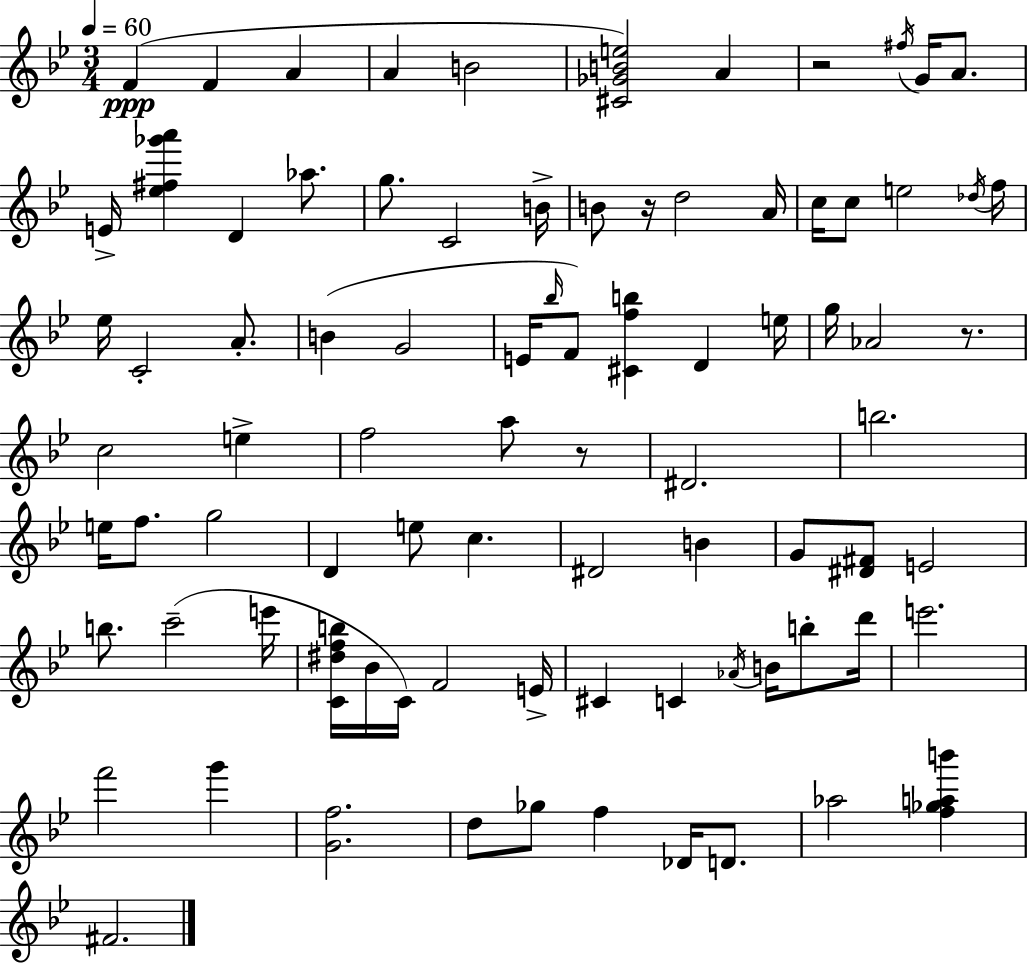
X:1
T:
M:3/4
L:1/8
Q:1/4=60
K:Bb
(!ppp!F2 F2 A2 | A2 =B4 | [^C_G=B=e]4) A2 | z4 {/^f/2} G/2 A3/2 |
!accent!=E/2 [_e^f_g'a']2 D2 _a3/2 | g3/2 C4 !accent!=B/2 | =B z/2 d4 A/2 | c/2 c =e4 {/_d/2} f/2 |
e/2 .C4 .A3/2 | (=B2 G4 | =E/2 {b/2} F) [^Cf=b]2 D2 =e/2 | g/2 _A4 z3/2 |
c4 !accent!=e2 | f4 a z | ^D6 | =b6 |
=e/2 f3/2 g4 | D2 =e c3 | ^D4 =B2 | G [^D^F] =E4 |
=b3/2 (!tenuto!c'4 =e'/2 | [C^df=b]/2 _B/2 C/2) F4 !accent!=E/2 | ^C2 =C2 {/_A/2} =B/2 .=b d'/2 | =e'6 |
f'4 g'2 | [Gf]6 | d _g f2 _D/2 =D3/2 | _a4 [f_g=a=b']2 |
^F6 |]